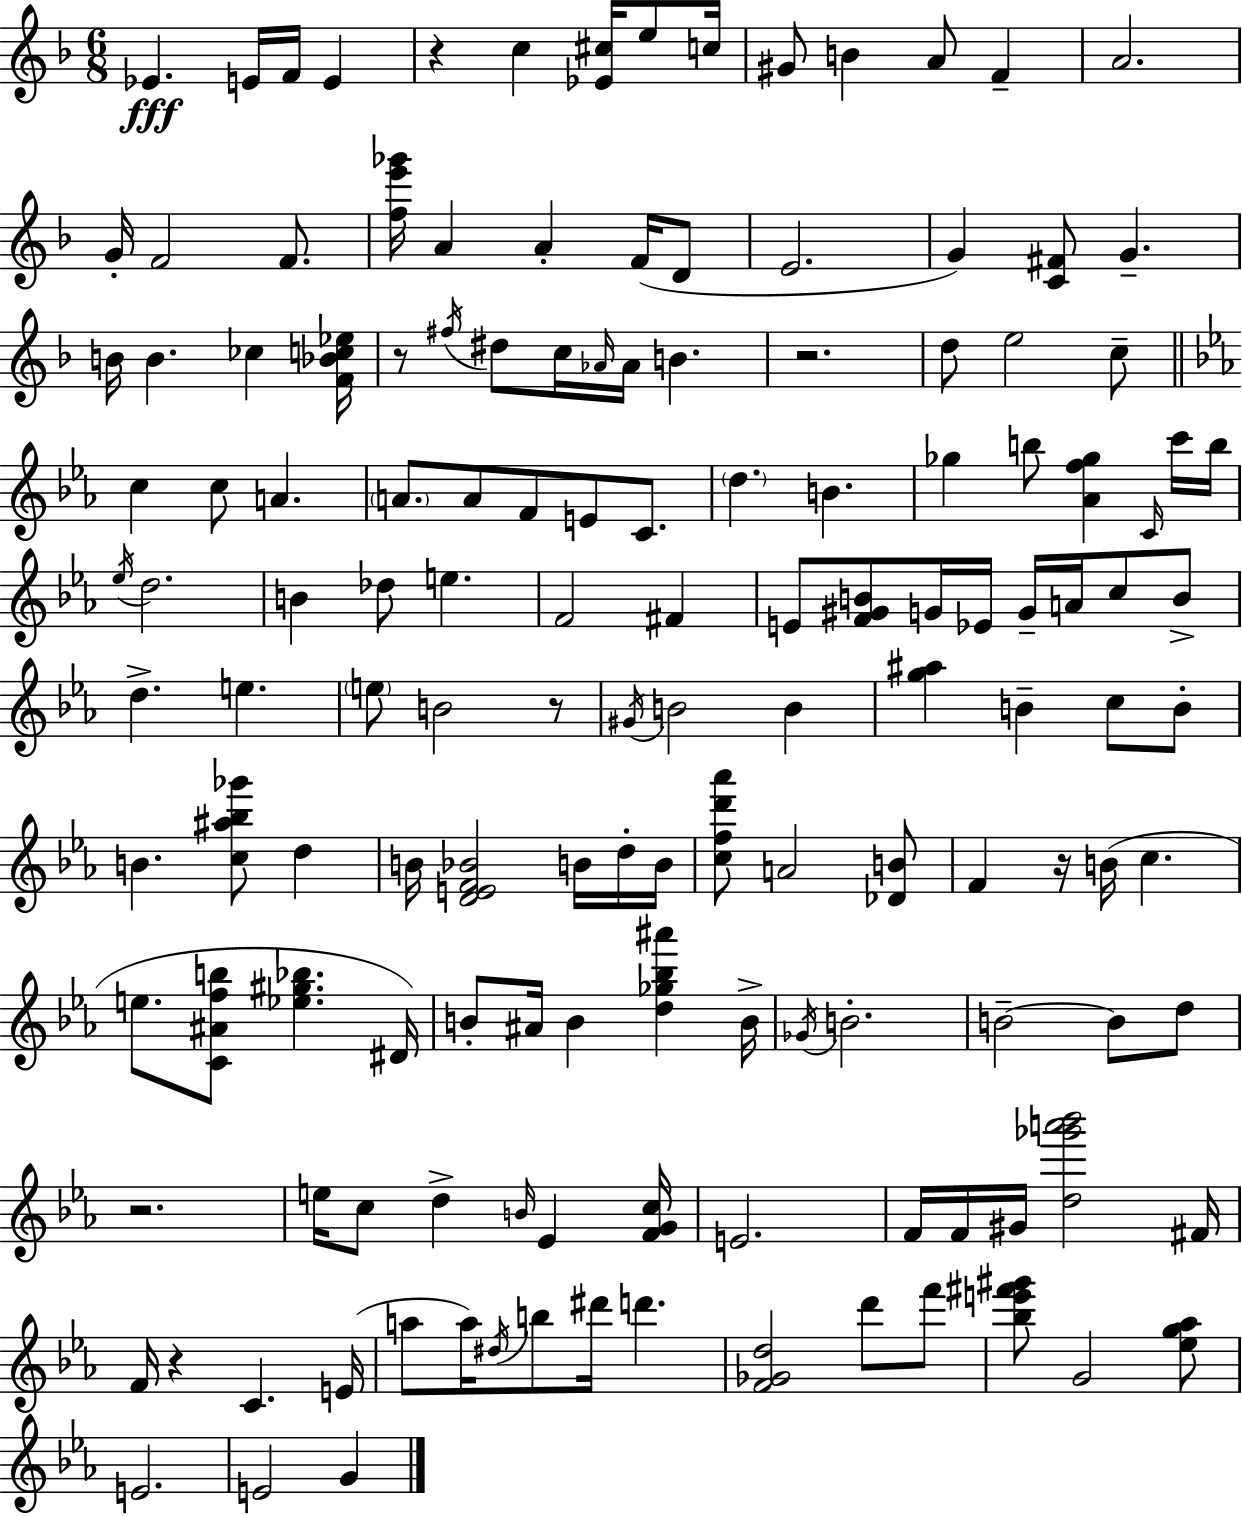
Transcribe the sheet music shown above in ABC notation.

X:1
T:
M:6/8
L:1/8
K:F
!fff!_E3 =E/2 F/2 =E2 | z2 c2 [_E^c]/2 =e =c/2 | ^G =B2 A !tenuto!F2 | A6 |
.G/2 F4 F3/2 | [fe'_g']/2 A2 .A2 (F/2 D | E6 | G2) [C^F] !tenuto!G3 |
=B/2 =B3 _c2 [F_B=c_e]/2 | z {/^f/2} ^d c/2 {_A/2} _A/2 =B3 | z6 | d e4 !tenuto!c ||
K:Eb
c2 c =A3 | =A3/2 =A F =E C3/2 | d3 =B3 | _g2 =b [Af_g]2 {C/2} c'/2 =b/2 |
{/e/2} d6 | =B2 _d =e3 | F4 ^F2 | =E [F^G=B] =G/2 _E/2 !tenuto!=G/2 =A/2 c !accent!=B |
!accent!d3 =e3 | =e =B4 z | {/^G/2} =B4 =B2 | [g^a]2 !tenuto!=B2 c .=B |
=B3 [c^a_b_g'] d2 | =B/2 [D=EF_B]4 =B/2 .d/2 =B/2 | [cfd'a'] =A4 [_D=B] | F2 z/2 (=B/2 c3 |
=e3/2 [C^Af=b] [_e^g_b]3 ^D/2) | .=B ^A/2 =B2 [d_g_b^a']2 !accent!=B/2 | {/_G/2} .=B6 | !tenuto!=B4- =B d |
z6 | =e/2 c !accent!d2 {=B/2} _E2 [FGc]/2 | =E6 | F/2 F/2 ^G/2 [d_g'=a'b']4 ^F/2 |
F/2 z2 C3 (=E/2 | =a =a/2) {/^d/2} =b ^d'/2 =d'3 | [F_Gd]4 d' f' | [b=e'^f'^g'] =G4 [_e=ga] |
=E6 | =E4 G2 |]